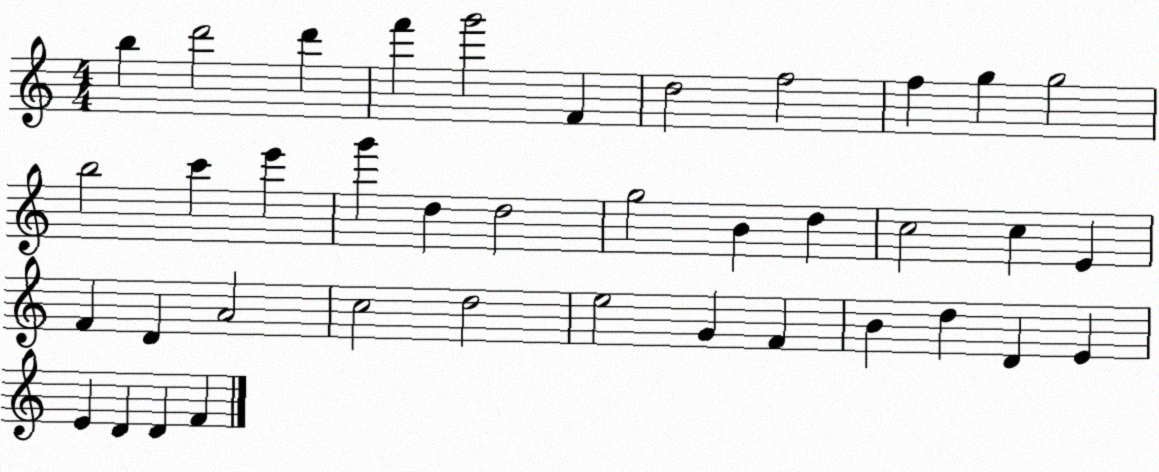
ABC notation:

X:1
T:
M:4/4
L:1/8
K:C
b2 d'4 d'2 | f'2 g'4 F2 | d4 f4 | f2 g2 g4 |
b4 c'2 e'2 | g'2 d2 d4 | g4 B2 d2 | c4 c2 E2 |
F2 D2 A4 | c4 d4 | e4 G2 F2 | B2 d2 D2 E2 |
E2 D2 D2 F2 |]